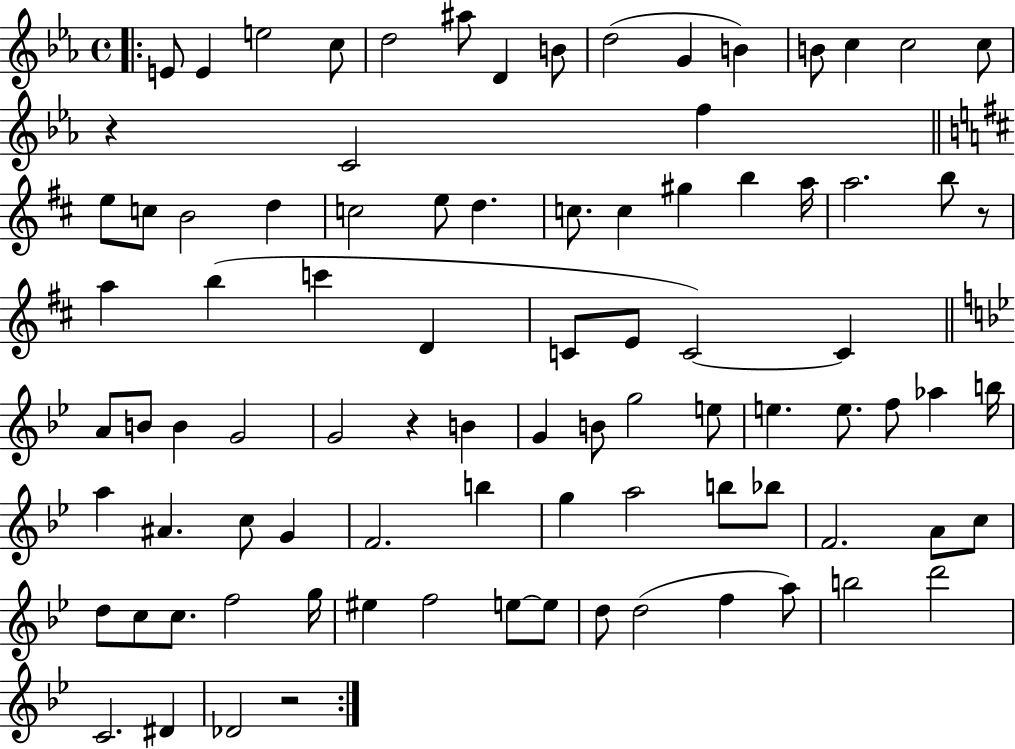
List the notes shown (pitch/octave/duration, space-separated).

E4/e E4/q E5/h C5/e D5/h A#5/e D4/q B4/e D5/h G4/q B4/q B4/e C5/q C5/h C5/e R/q C4/h F5/q E5/e C5/e B4/h D5/q C5/h E5/e D5/q. C5/e. C5/q G#5/q B5/q A5/s A5/h. B5/e R/e A5/q B5/q C6/q D4/q C4/e E4/e C4/h C4/q A4/e B4/e B4/q G4/h G4/h R/q B4/q G4/q B4/e G5/h E5/e E5/q. E5/e. F5/e Ab5/q B5/s A5/q A#4/q. C5/e G4/q F4/h. B5/q G5/q A5/h B5/e Bb5/e F4/h. A4/e C5/e D5/e C5/e C5/e. F5/h G5/s E#5/q F5/h E5/e E5/e D5/e D5/h F5/q A5/e B5/h D6/h C4/h. D#4/q Db4/h R/h